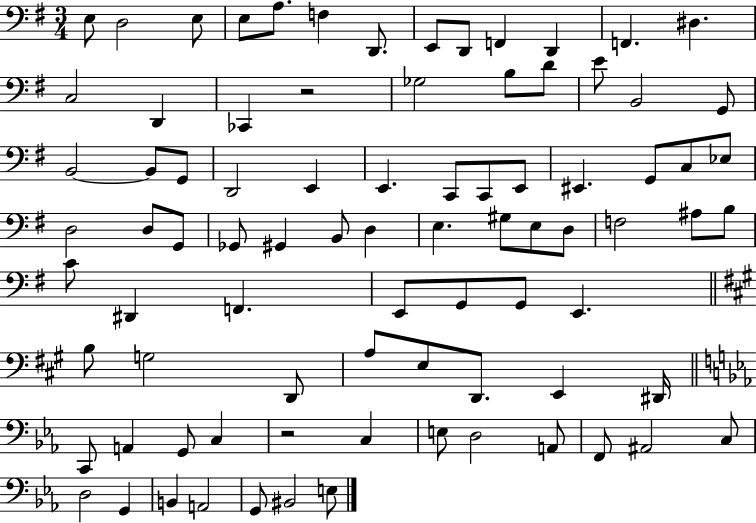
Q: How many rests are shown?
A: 2